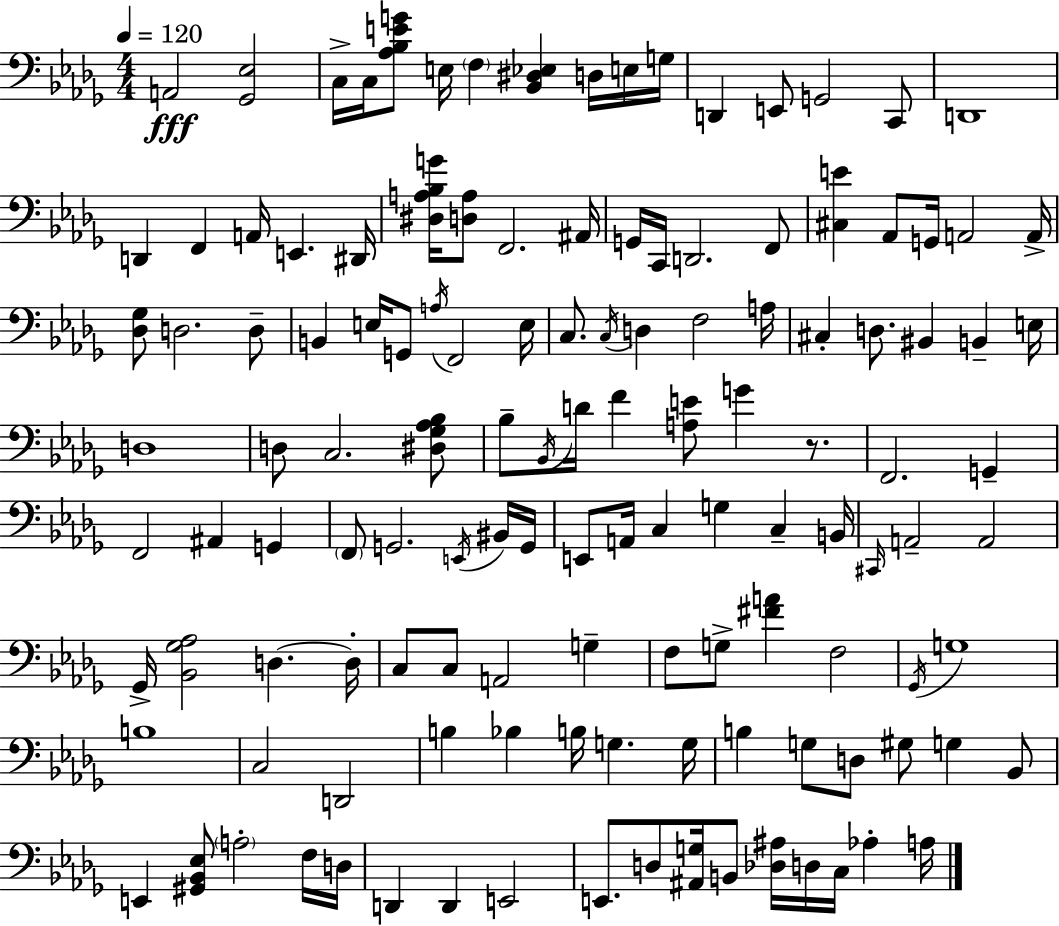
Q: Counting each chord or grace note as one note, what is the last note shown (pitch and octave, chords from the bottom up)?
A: A3